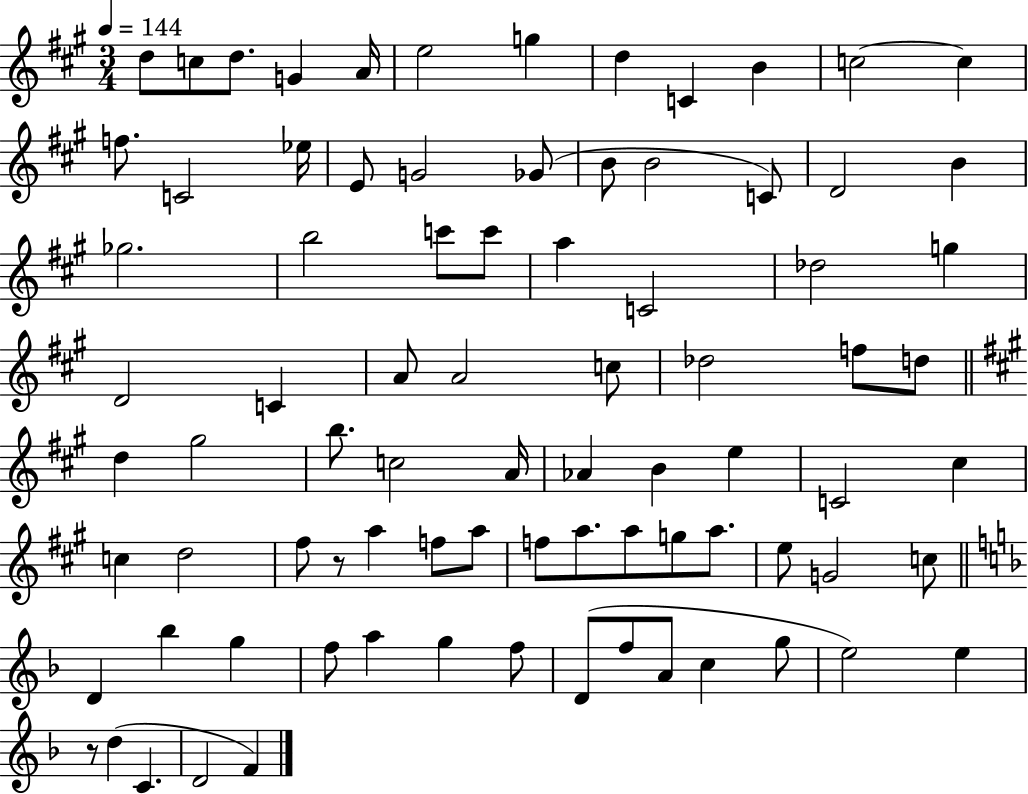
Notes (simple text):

D5/e C5/e D5/e. G4/q A4/s E5/h G5/q D5/q C4/q B4/q C5/h C5/q F5/e. C4/h Eb5/s E4/e G4/h Gb4/e B4/e B4/h C4/e D4/h B4/q Gb5/h. B5/h C6/e C6/e A5/q C4/h Db5/h G5/q D4/h C4/q A4/e A4/h C5/e Db5/h F5/e D5/e D5/q G#5/h B5/e. C5/h A4/s Ab4/q B4/q E5/q C4/h C#5/q C5/q D5/h F#5/e R/e A5/q F5/e A5/e F5/e A5/e. A5/e G5/e A5/e. E5/e G4/h C5/e D4/q Bb5/q G5/q F5/e A5/q G5/q F5/e D4/e F5/e A4/e C5/q G5/e E5/h E5/q R/e D5/q C4/q. D4/h F4/q